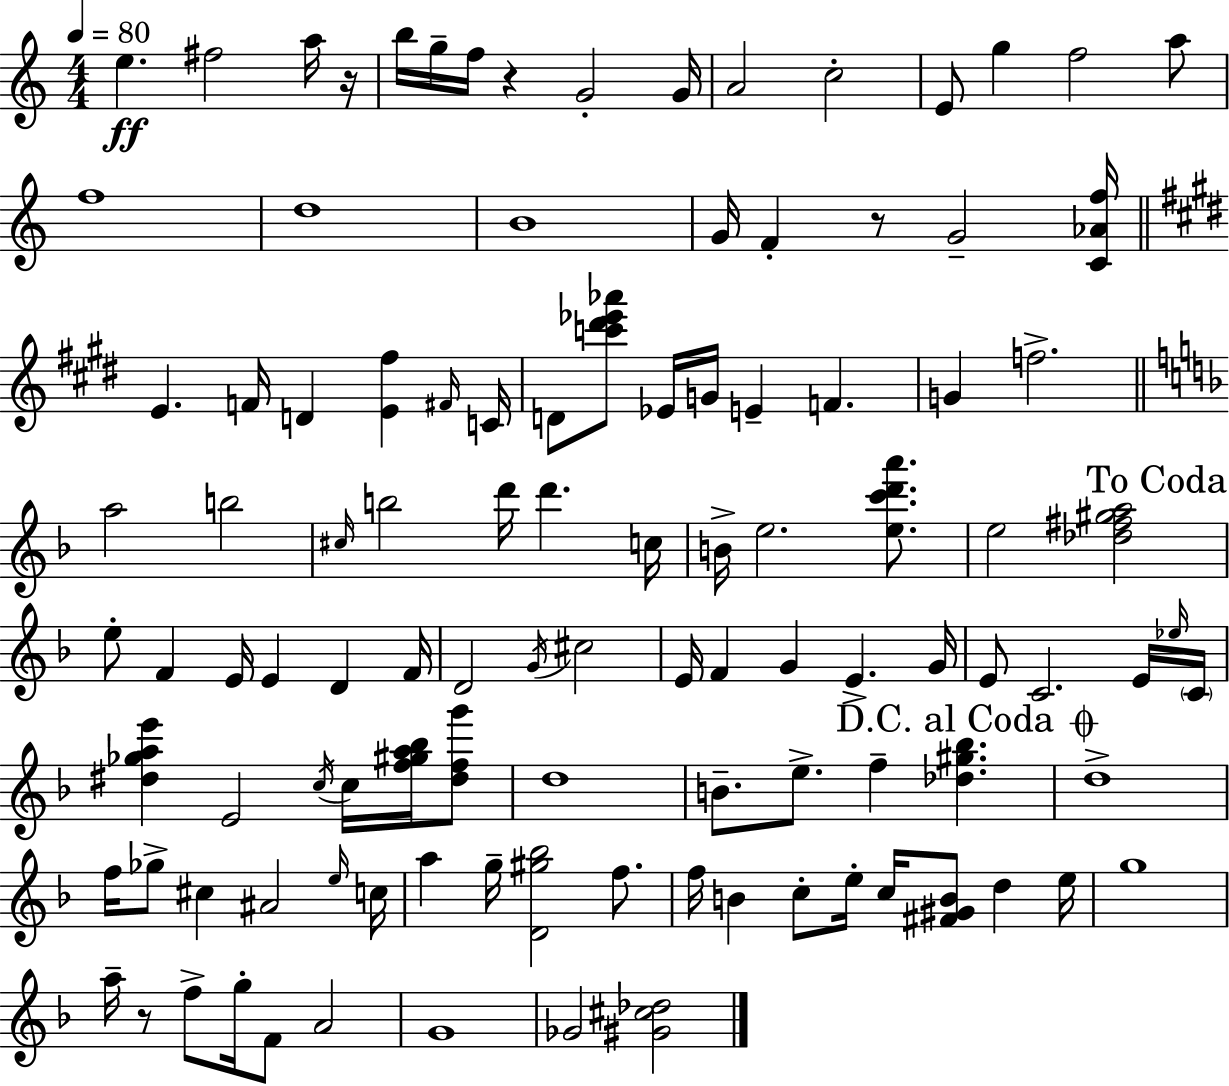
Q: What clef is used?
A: treble